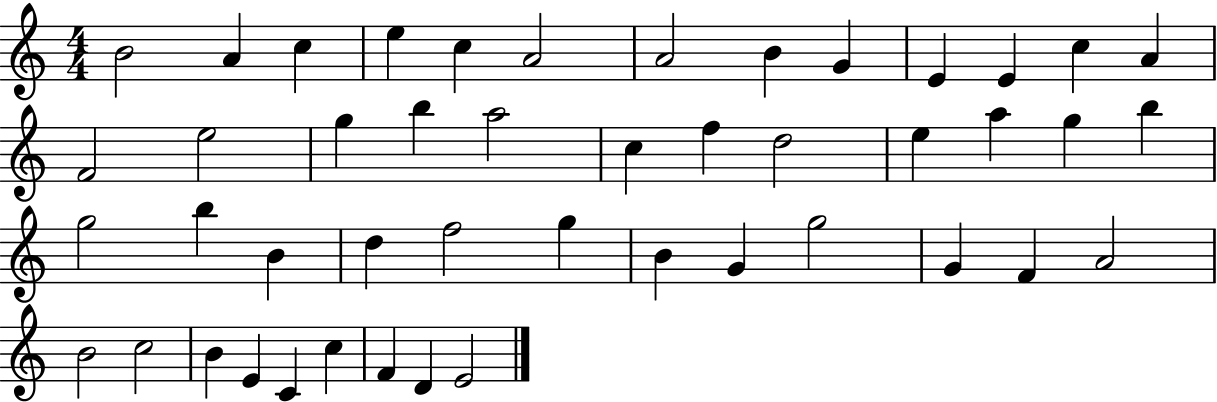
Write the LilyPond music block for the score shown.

{
  \clef treble
  \numericTimeSignature
  \time 4/4
  \key c \major
  b'2 a'4 c''4 | e''4 c''4 a'2 | a'2 b'4 g'4 | e'4 e'4 c''4 a'4 | \break f'2 e''2 | g''4 b''4 a''2 | c''4 f''4 d''2 | e''4 a''4 g''4 b''4 | \break g''2 b''4 b'4 | d''4 f''2 g''4 | b'4 g'4 g''2 | g'4 f'4 a'2 | \break b'2 c''2 | b'4 e'4 c'4 c''4 | f'4 d'4 e'2 | \bar "|."
}